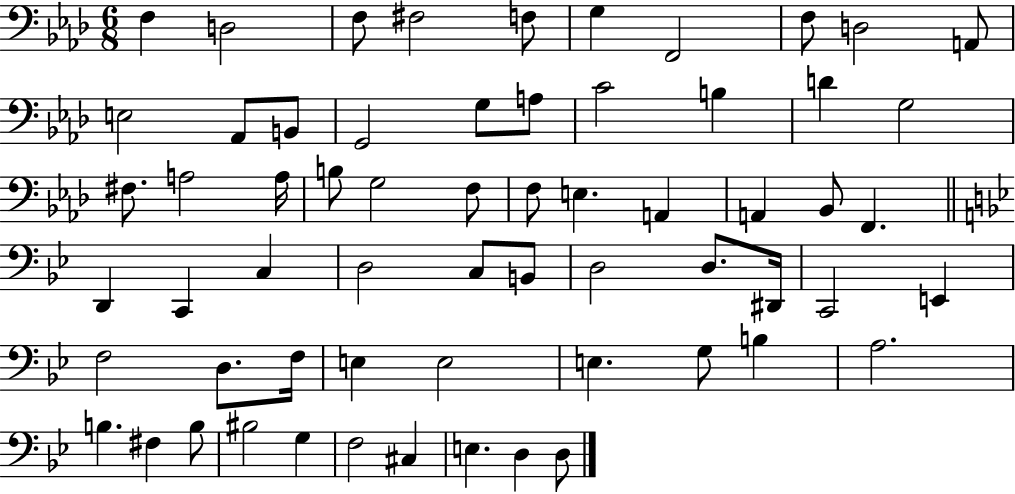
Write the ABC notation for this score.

X:1
T:
M:6/8
L:1/8
K:Ab clef=bass
F,2 =D,4 | F, ^F,4 =F, | G,2 F,,4 | F, =D,4 =A,, |
=E,4 A,, =B,, | G,,4 G, =A, | C4 =B,2 | =D2 G,4 |
^F,3/2 =A,4 =A,/2 | =B, G,4 F, | F, =E,3 =A,,2 | =A,,2 B,, F,,3 ||
K:Bb clef=bass
D,,2 C,,2 C,2 | D,4 C, =B,, | D,4 D,3/2 ^D,,/2 | C,,4 =E,,2 |
F,4 D,3/2 F,/2 | =E,2 =E,4 | =E,3 G, =B,2 | A,6 |
=B,3 ^F,2 =B, | ^B,4 G,2 | F,4 ^C,2 | =E,3 D,2 D, |]